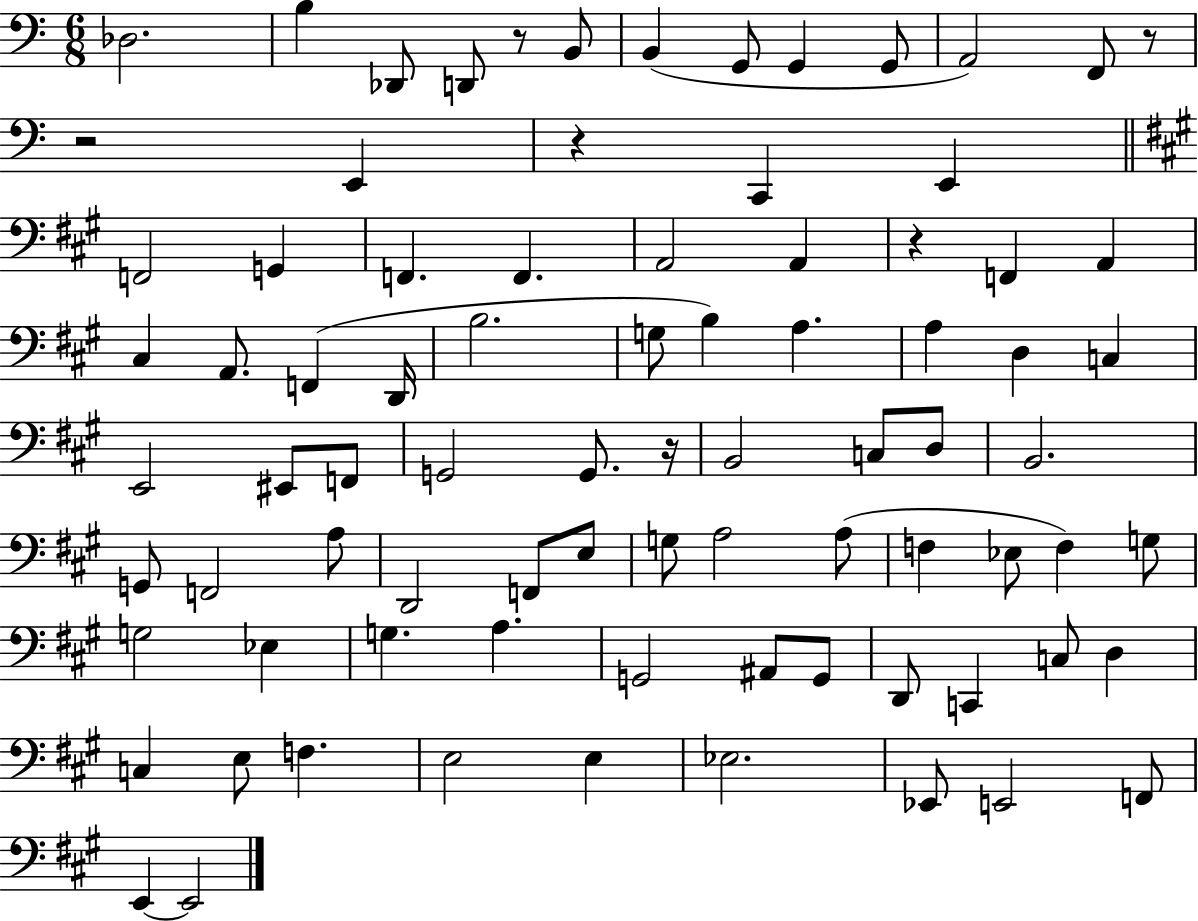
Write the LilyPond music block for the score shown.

{
  \clef bass
  \numericTimeSignature
  \time 6/8
  \key c \major
  des2. | b4 des,8 d,8 r8 b,8 | b,4( g,8 g,4 g,8 | a,2) f,8 r8 | \break r2 e,4 | r4 c,4 e,4 | \bar "||" \break \key a \major f,2 g,4 | f,4. f,4. | a,2 a,4 | r4 f,4 a,4 | \break cis4 a,8. f,4( d,16 | b2. | g8 b4) a4. | a4 d4 c4 | \break e,2 eis,8 f,8 | g,2 g,8. r16 | b,2 c8 d8 | b,2. | \break g,8 f,2 a8 | d,2 f,8 e8 | g8 a2 a8( | f4 ees8 f4) g8 | \break g2 ees4 | g4. a4. | g,2 ais,8 g,8 | d,8 c,4 c8 d4 | \break c4 e8 f4. | e2 e4 | ees2. | ees,8 e,2 f,8 | \break e,4~ e,2 | \bar "|."
}